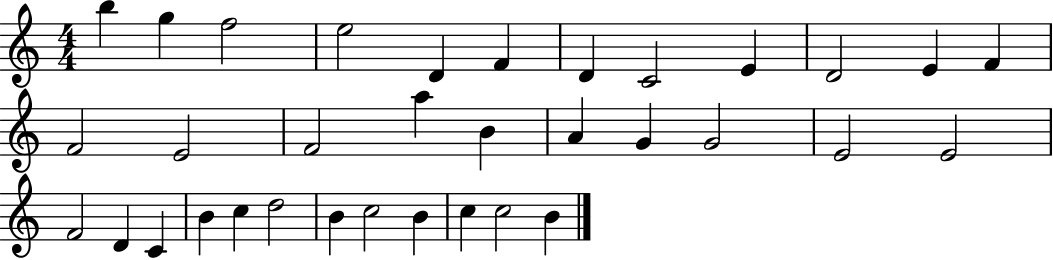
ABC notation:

X:1
T:
M:4/4
L:1/8
K:C
b2 g2 f4 | e4 D2 F2 | D2 C4 E2 | D4 E2 F2 |
F4 E4 | F4 a2 B2 | A2 G2 G4 | E4 E4 |
F4 D2 C2 | B2 c2 d4 | B2 c4 B2 | c2 c4 B2 |]